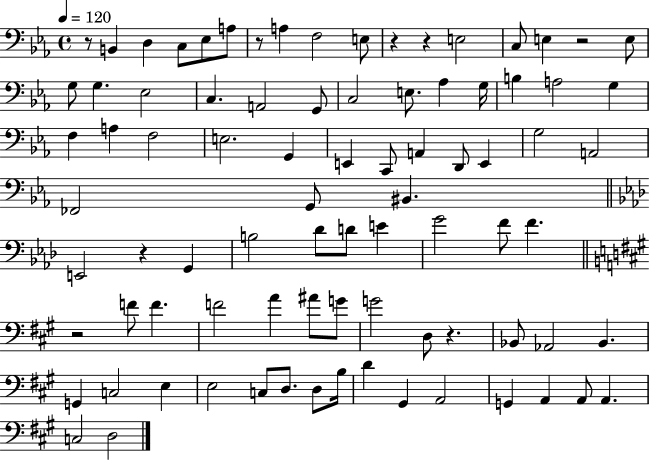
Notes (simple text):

R/e B2/q D3/q C3/e Eb3/e A3/e R/e A3/q F3/h E3/e R/q R/q E3/h C3/e E3/q R/h E3/e G3/e G3/q. Eb3/h C3/q. A2/h G2/e C3/h E3/e. Ab3/q G3/s B3/q A3/h G3/q F3/q A3/q F3/h E3/h. G2/q E2/q C2/e A2/q D2/e E2/q G3/h A2/h Fb2/h G2/e B#2/q. E2/h R/q G2/q B3/h Db4/e D4/e E4/q G4/h F4/e F4/q. R/h F4/e F4/q. F4/h A4/q A#4/e G4/e G4/h D3/e R/q. Bb2/e Ab2/h Bb2/q. G2/q C3/h E3/q E3/h C3/e D3/e. D3/e B3/s D4/q G#2/q A2/h G2/q A2/q A2/e A2/q. C3/h D3/h